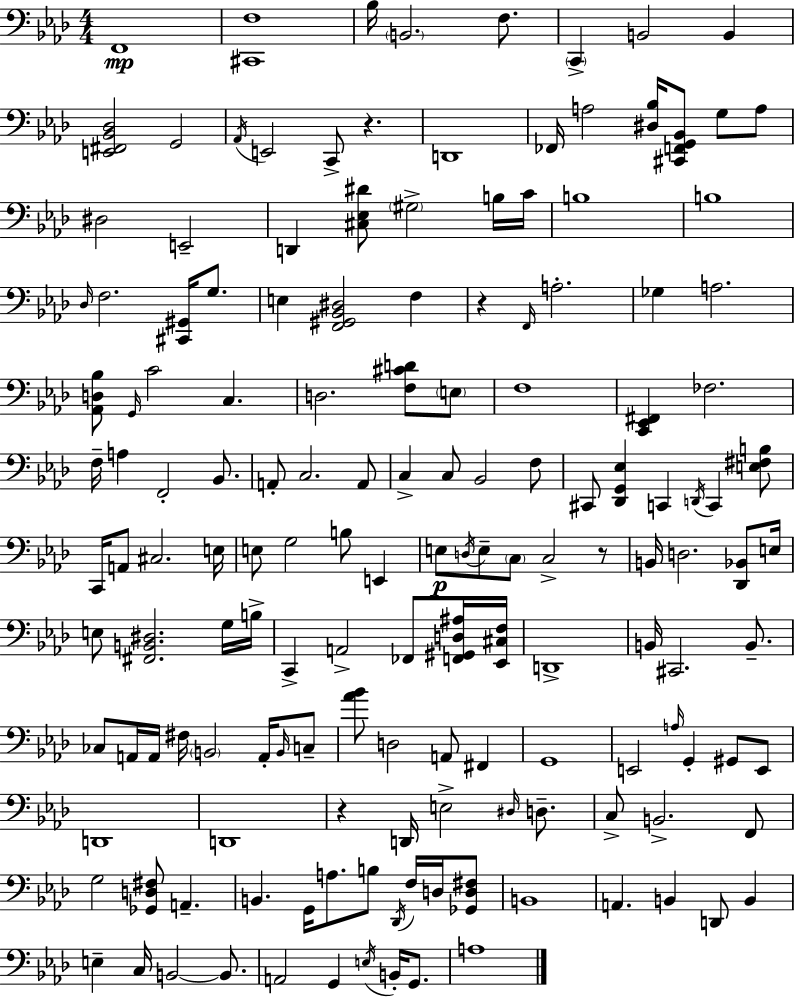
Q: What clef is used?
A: bass